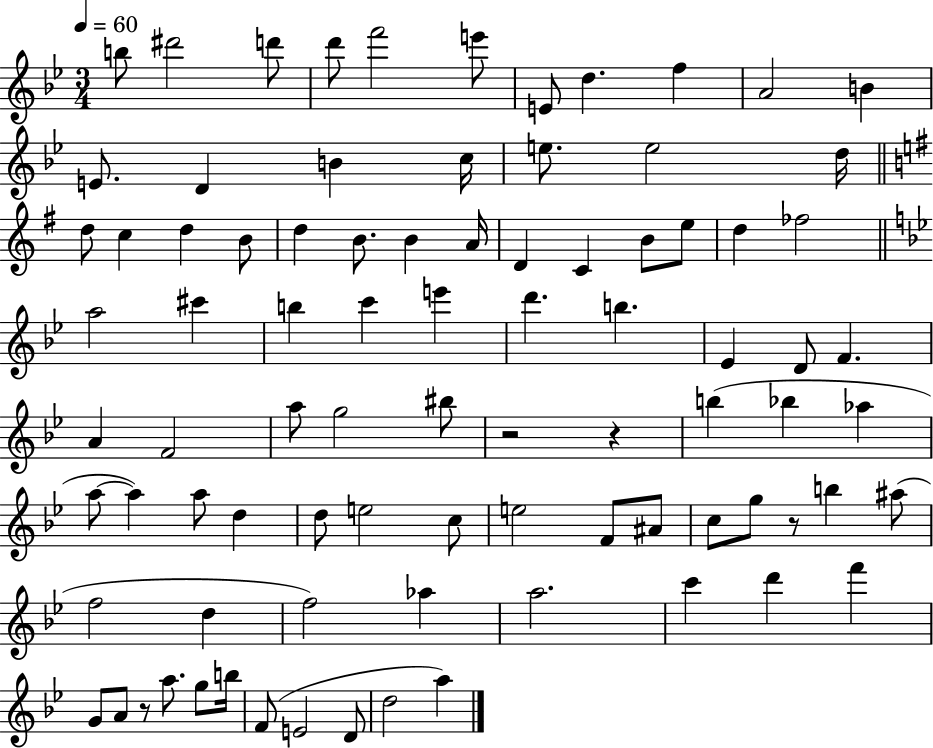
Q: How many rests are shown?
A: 4